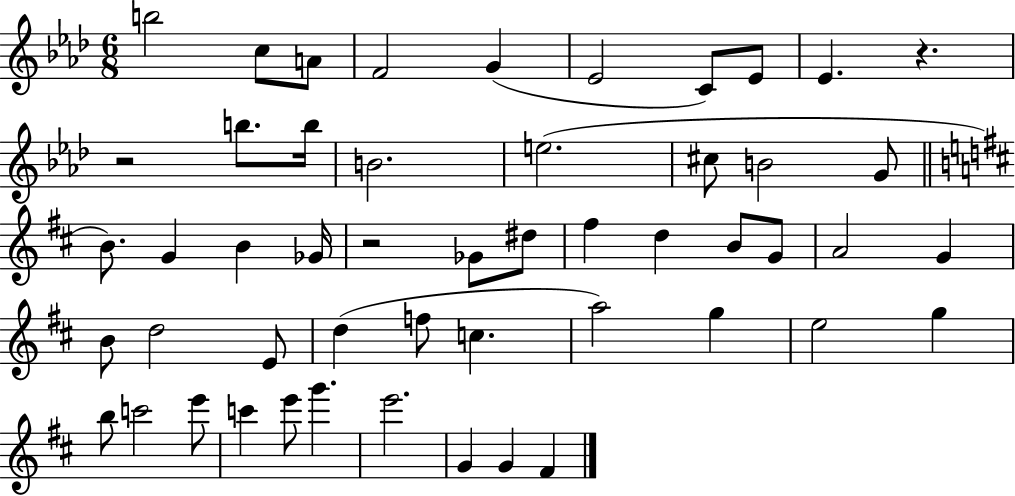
B5/h C5/e A4/e F4/h G4/q Eb4/h C4/e Eb4/e Eb4/q. R/q. R/h B5/e. B5/s B4/h. E5/h. C#5/e B4/h G4/e B4/e. G4/q B4/q Gb4/s R/h Gb4/e D#5/e F#5/q D5/q B4/e G4/e A4/h G4/q B4/e D5/h E4/e D5/q F5/e C5/q. A5/h G5/q E5/h G5/q B5/e C6/h E6/e C6/q E6/e G6/q. E6/h. G4/q G4/q F#4/q